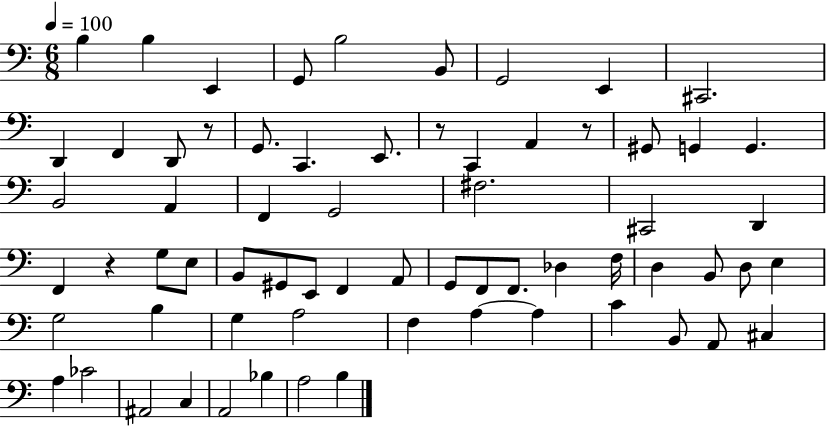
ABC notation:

X:1
T:
M:6/8
L:1/8
Q:1/4=100
K:C clef=bass
B,2 B,2 E,,2 | G,, B,4 B,, | G,,4 E,,2 | ^C,,6 |
D,,2 F,,2 D,, z | G,,3/2 C,,3 E,,3/2 | z C,,2 A,,2 z | ^G,, =G,,2 =G,,3 |
B,,4 A,,2 | F,,2 G,,4 | ^F,6 | ^C,,4 D,,2 |
F,,2 z2 G, E, | B,, ^G,, E,, F,,2 A,, | G,, F,, F,,3/2 _D,2 F,/2 | D,2 B,, D, E,2 |
G,4 B,2 | G,2 A,4 | F,2 A,2- A,2 | C2 B,, A,, ^C,2 |
A,2 _C4 | ^A,,4 C,2 | A,,4 _B,2 | A,4 B,2 |]